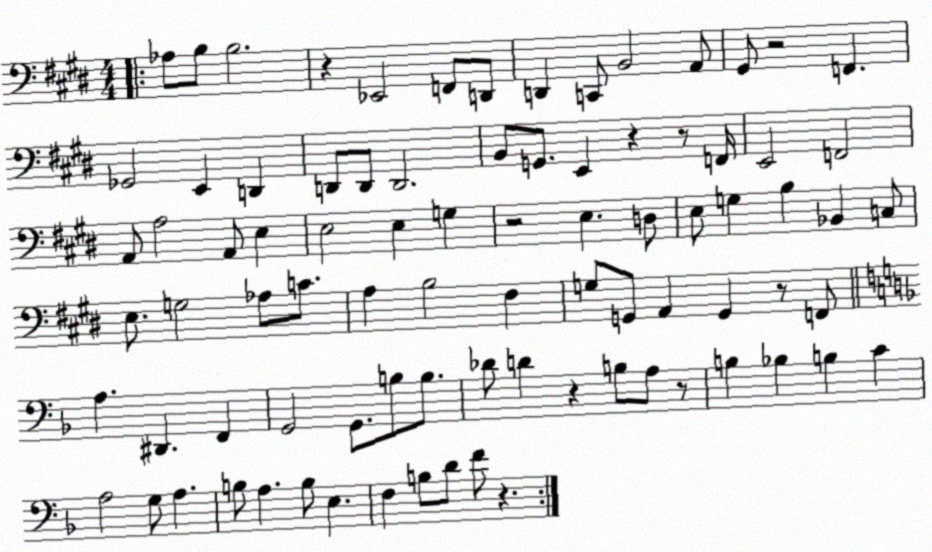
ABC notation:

X:1
T:
M:4/4
L:1/8
K:E clef=bass
|: _A, B, B,6 | z2 _E,,4 =F,, =D,, | =D,,2 =C,, B,,4 A,, | G,, z4 =F,,3 |
_G,,4 E,,2 =D,,2 | =D,, =D,, =D,,6 | B,, =G,,3/2 E,,2 z2 z =F,,/2 | E,,4 =F,,4 |
A,, A,4 A,, E,2 | E,4 E,2 =G,2 | z4 E,3 =D, | E, =G,2 B,2 _B,,2 =C, |
E,3/2 =G,4 _A, =C3/2 | A,2 B,4 F,2 | =G, =G,, A,,2 =G,,2 z =F,, ||
K:F clef=bass
A,3 ^D,,3 F,,2 | G,,4 G,,3/2 =B, =B,3/2 | _D =D2 z2 =B, A, z | =B,2 _B,2 =B,2 C2 |
A,4 G, A,3 | =B, A,3 =B, E,3 | F,2 =B, D F z3 :|